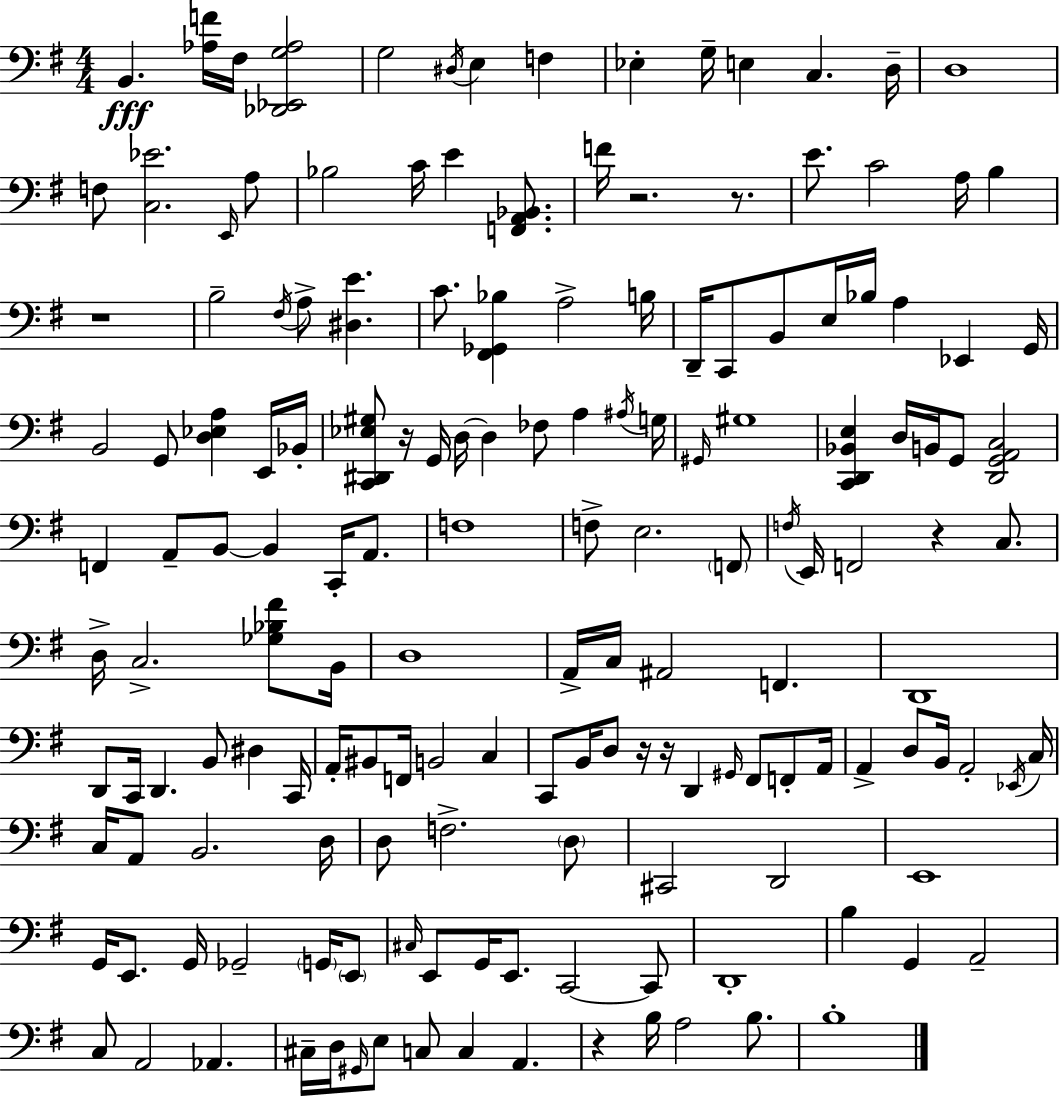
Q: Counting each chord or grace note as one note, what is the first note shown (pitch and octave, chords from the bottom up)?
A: B2